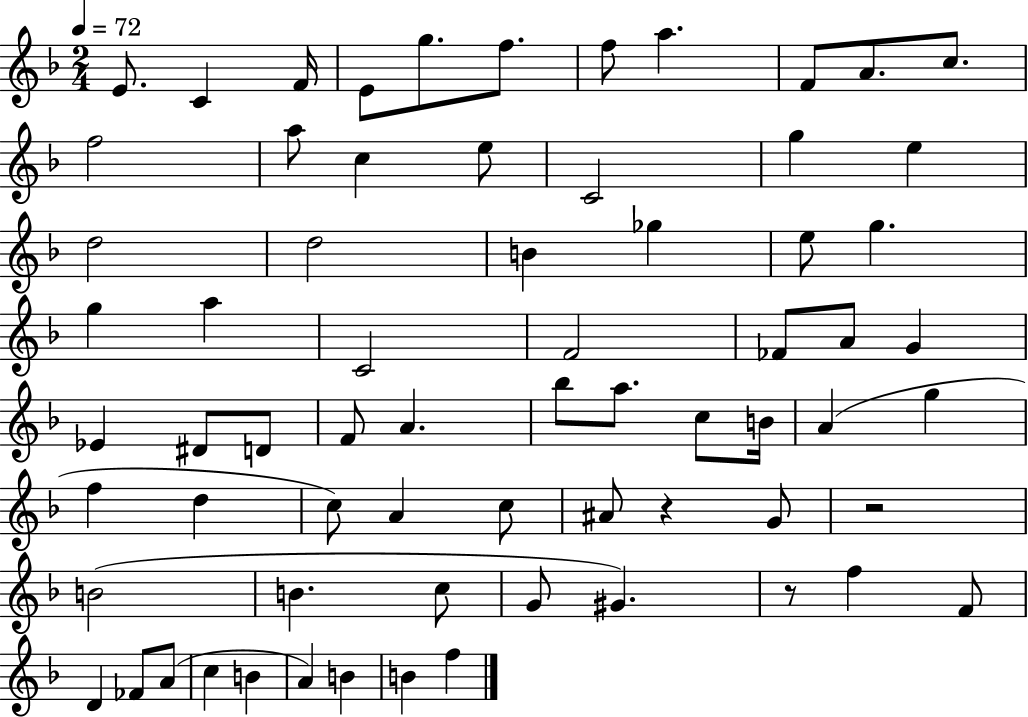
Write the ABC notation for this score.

X:1
T:
M:2/4
L:1/8
Q:1/4=72
K:F
E3/2 C2 F/2 | E g3/2 f3/2 | f a3 | F A3/2 c3/2 |
f4 | a c2 e | C4 | g2 e2 |
d4 | d4 | =B2 _g2 | e g3 |
g2 a2 | C4 | F4 | _F A G2 |
_E2 ^D =D | F A3 | b a3/2 c =B/2 | (A2 g2 |
f2 d2 | c) A2 c | ^A z2 G | z4 |
(=B4 | =B3 c | G ^G3) | z f2 F |
D2 _F (A | c2 =B2 | A2) =B2 | =B2 f2 |]